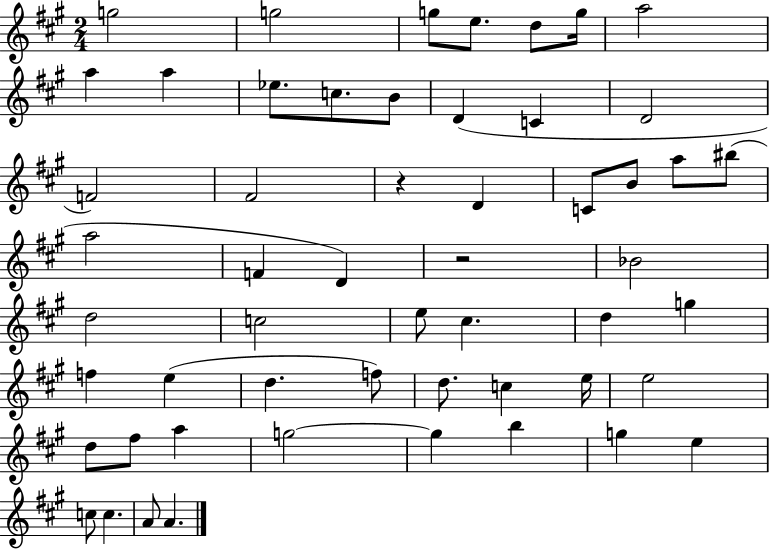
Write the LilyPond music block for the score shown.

{
  \clef treble
  \numericTimeSignature
  \time 2/4
  \key a \major
  g''2 | g''2 | g''8 e''8. d''8 g''16 | a''2 | \break a''4 a''4 | ees''8. c''8. b'8 | d'4( c'4 | d'2 | \break f'2) | fis'2 | r4 d'4 | c'8 b'8 a''8 bis''8( | \break a''2 | f'4 d'4) | r2 | bes'2 | \break d''2 | c''2 | e''8 cis''4. | d''4 g''4 | \break f''4 e''4( | d''4. f''8) | d''8. c''4 e''16 | e''2 | \break d''8 fis''8 a''4 | g''2~ | g''4 b''4 | g''4 e''4 | \break c''8 c''4. | a'8 a'4. | \bar "|."
}